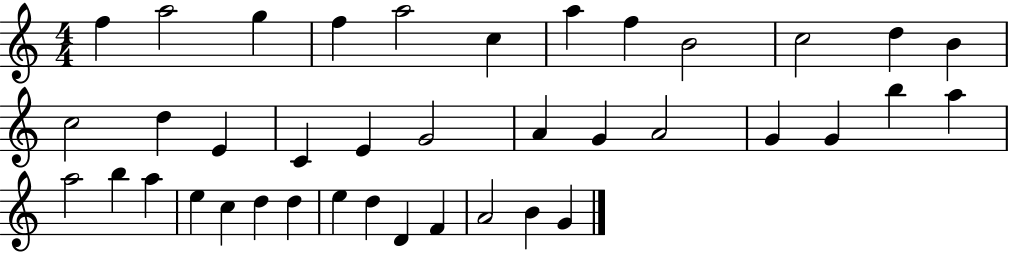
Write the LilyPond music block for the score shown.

{
  \clef treble
  \numericTimeSignature
  \time 4/4
  \key c \major
  f''4 a''2 g''4 | f''4 a''2 c''4 | a''4 f''4 b'2 | c''2 d''4 b'4 | \break c''2 d''4 e'4 | c'4 e'4 g'2 | a'4 g'4 a'2 | g'4 g'4 b''4 a''4 | \break a''2 b''4 a''4 | e''4 c''4 d''4 d''4 | e''4 d''4 d'4 f'4 | a'2 b'4 g'4 | \break \bar "|."
}